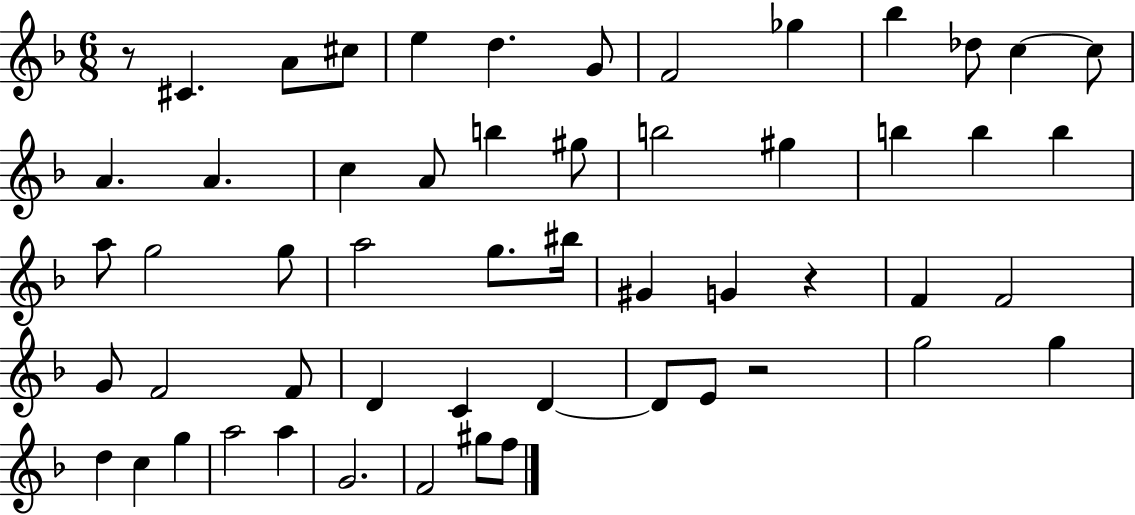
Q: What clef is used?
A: treble